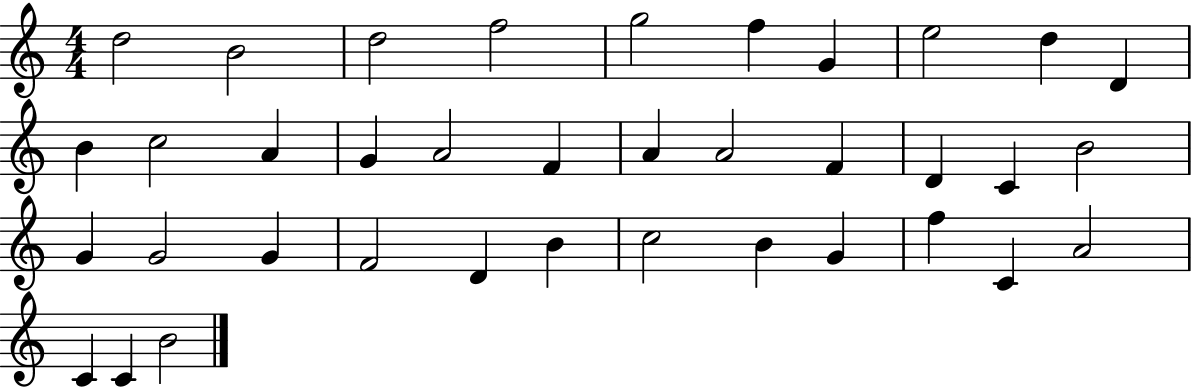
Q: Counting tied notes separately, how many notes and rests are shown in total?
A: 37